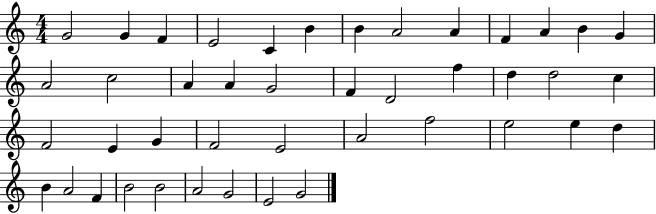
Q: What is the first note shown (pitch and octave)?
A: G4